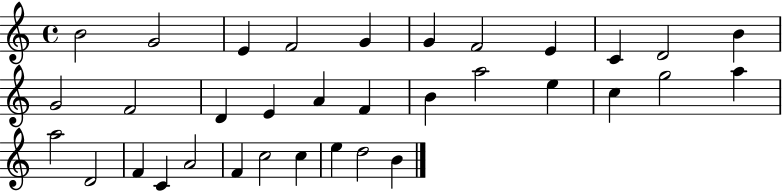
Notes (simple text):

B4/h G4/h E4/q F4/h G4/q G4/q F4/h E4/q C4/q D4/h B4/q G4/h F4/h D4/q E4/q A4/q F4/q B4/q A5/h E5/q C5/q G5/h A5/q A5/h D4/h F4/q C4/q A4/h F4/q C5/h C5/q E5/q D5/h B4/q